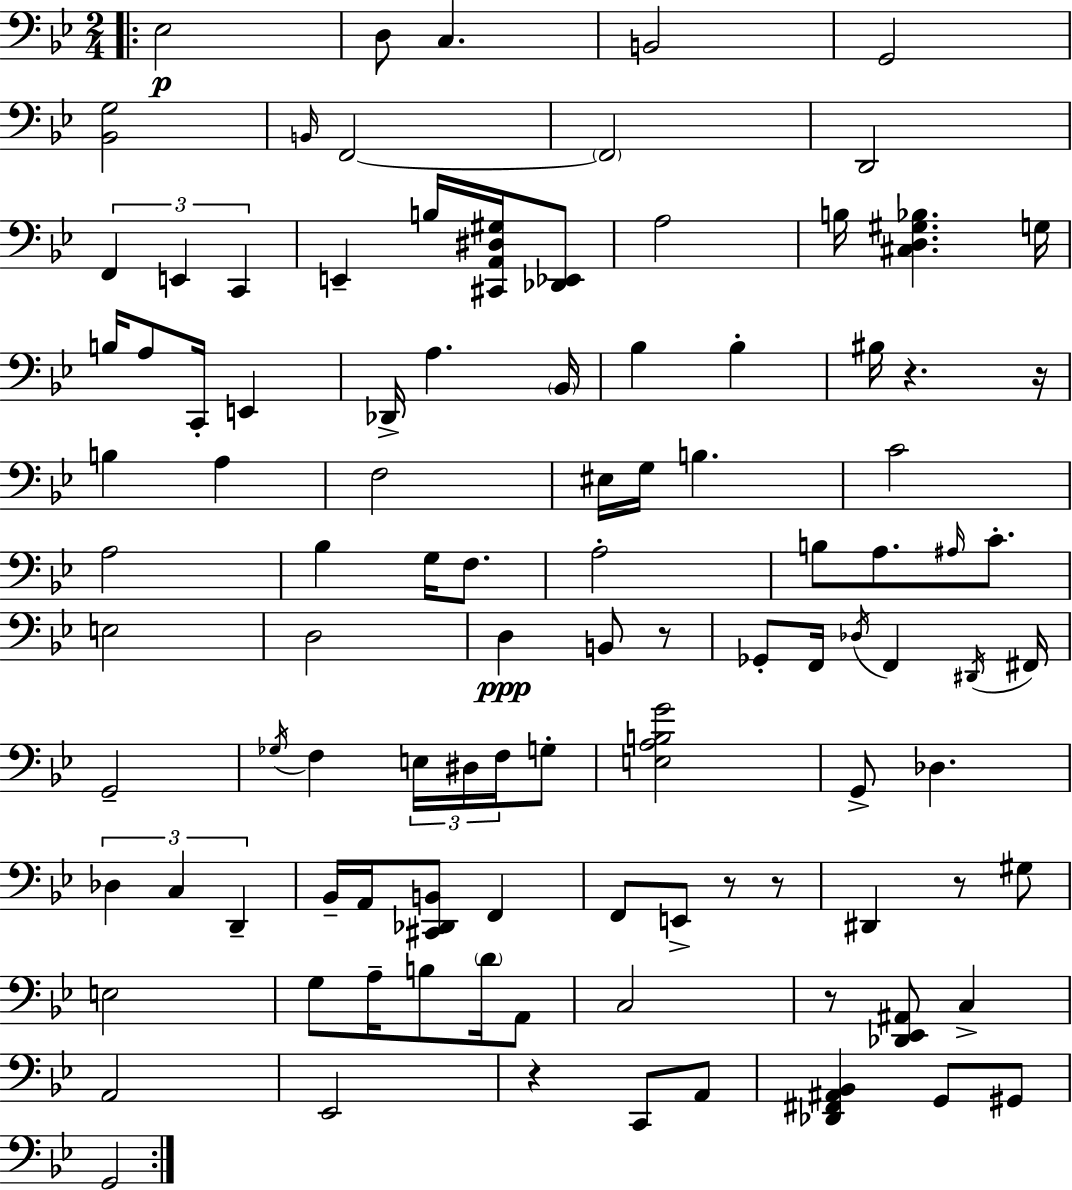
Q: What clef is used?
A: bass